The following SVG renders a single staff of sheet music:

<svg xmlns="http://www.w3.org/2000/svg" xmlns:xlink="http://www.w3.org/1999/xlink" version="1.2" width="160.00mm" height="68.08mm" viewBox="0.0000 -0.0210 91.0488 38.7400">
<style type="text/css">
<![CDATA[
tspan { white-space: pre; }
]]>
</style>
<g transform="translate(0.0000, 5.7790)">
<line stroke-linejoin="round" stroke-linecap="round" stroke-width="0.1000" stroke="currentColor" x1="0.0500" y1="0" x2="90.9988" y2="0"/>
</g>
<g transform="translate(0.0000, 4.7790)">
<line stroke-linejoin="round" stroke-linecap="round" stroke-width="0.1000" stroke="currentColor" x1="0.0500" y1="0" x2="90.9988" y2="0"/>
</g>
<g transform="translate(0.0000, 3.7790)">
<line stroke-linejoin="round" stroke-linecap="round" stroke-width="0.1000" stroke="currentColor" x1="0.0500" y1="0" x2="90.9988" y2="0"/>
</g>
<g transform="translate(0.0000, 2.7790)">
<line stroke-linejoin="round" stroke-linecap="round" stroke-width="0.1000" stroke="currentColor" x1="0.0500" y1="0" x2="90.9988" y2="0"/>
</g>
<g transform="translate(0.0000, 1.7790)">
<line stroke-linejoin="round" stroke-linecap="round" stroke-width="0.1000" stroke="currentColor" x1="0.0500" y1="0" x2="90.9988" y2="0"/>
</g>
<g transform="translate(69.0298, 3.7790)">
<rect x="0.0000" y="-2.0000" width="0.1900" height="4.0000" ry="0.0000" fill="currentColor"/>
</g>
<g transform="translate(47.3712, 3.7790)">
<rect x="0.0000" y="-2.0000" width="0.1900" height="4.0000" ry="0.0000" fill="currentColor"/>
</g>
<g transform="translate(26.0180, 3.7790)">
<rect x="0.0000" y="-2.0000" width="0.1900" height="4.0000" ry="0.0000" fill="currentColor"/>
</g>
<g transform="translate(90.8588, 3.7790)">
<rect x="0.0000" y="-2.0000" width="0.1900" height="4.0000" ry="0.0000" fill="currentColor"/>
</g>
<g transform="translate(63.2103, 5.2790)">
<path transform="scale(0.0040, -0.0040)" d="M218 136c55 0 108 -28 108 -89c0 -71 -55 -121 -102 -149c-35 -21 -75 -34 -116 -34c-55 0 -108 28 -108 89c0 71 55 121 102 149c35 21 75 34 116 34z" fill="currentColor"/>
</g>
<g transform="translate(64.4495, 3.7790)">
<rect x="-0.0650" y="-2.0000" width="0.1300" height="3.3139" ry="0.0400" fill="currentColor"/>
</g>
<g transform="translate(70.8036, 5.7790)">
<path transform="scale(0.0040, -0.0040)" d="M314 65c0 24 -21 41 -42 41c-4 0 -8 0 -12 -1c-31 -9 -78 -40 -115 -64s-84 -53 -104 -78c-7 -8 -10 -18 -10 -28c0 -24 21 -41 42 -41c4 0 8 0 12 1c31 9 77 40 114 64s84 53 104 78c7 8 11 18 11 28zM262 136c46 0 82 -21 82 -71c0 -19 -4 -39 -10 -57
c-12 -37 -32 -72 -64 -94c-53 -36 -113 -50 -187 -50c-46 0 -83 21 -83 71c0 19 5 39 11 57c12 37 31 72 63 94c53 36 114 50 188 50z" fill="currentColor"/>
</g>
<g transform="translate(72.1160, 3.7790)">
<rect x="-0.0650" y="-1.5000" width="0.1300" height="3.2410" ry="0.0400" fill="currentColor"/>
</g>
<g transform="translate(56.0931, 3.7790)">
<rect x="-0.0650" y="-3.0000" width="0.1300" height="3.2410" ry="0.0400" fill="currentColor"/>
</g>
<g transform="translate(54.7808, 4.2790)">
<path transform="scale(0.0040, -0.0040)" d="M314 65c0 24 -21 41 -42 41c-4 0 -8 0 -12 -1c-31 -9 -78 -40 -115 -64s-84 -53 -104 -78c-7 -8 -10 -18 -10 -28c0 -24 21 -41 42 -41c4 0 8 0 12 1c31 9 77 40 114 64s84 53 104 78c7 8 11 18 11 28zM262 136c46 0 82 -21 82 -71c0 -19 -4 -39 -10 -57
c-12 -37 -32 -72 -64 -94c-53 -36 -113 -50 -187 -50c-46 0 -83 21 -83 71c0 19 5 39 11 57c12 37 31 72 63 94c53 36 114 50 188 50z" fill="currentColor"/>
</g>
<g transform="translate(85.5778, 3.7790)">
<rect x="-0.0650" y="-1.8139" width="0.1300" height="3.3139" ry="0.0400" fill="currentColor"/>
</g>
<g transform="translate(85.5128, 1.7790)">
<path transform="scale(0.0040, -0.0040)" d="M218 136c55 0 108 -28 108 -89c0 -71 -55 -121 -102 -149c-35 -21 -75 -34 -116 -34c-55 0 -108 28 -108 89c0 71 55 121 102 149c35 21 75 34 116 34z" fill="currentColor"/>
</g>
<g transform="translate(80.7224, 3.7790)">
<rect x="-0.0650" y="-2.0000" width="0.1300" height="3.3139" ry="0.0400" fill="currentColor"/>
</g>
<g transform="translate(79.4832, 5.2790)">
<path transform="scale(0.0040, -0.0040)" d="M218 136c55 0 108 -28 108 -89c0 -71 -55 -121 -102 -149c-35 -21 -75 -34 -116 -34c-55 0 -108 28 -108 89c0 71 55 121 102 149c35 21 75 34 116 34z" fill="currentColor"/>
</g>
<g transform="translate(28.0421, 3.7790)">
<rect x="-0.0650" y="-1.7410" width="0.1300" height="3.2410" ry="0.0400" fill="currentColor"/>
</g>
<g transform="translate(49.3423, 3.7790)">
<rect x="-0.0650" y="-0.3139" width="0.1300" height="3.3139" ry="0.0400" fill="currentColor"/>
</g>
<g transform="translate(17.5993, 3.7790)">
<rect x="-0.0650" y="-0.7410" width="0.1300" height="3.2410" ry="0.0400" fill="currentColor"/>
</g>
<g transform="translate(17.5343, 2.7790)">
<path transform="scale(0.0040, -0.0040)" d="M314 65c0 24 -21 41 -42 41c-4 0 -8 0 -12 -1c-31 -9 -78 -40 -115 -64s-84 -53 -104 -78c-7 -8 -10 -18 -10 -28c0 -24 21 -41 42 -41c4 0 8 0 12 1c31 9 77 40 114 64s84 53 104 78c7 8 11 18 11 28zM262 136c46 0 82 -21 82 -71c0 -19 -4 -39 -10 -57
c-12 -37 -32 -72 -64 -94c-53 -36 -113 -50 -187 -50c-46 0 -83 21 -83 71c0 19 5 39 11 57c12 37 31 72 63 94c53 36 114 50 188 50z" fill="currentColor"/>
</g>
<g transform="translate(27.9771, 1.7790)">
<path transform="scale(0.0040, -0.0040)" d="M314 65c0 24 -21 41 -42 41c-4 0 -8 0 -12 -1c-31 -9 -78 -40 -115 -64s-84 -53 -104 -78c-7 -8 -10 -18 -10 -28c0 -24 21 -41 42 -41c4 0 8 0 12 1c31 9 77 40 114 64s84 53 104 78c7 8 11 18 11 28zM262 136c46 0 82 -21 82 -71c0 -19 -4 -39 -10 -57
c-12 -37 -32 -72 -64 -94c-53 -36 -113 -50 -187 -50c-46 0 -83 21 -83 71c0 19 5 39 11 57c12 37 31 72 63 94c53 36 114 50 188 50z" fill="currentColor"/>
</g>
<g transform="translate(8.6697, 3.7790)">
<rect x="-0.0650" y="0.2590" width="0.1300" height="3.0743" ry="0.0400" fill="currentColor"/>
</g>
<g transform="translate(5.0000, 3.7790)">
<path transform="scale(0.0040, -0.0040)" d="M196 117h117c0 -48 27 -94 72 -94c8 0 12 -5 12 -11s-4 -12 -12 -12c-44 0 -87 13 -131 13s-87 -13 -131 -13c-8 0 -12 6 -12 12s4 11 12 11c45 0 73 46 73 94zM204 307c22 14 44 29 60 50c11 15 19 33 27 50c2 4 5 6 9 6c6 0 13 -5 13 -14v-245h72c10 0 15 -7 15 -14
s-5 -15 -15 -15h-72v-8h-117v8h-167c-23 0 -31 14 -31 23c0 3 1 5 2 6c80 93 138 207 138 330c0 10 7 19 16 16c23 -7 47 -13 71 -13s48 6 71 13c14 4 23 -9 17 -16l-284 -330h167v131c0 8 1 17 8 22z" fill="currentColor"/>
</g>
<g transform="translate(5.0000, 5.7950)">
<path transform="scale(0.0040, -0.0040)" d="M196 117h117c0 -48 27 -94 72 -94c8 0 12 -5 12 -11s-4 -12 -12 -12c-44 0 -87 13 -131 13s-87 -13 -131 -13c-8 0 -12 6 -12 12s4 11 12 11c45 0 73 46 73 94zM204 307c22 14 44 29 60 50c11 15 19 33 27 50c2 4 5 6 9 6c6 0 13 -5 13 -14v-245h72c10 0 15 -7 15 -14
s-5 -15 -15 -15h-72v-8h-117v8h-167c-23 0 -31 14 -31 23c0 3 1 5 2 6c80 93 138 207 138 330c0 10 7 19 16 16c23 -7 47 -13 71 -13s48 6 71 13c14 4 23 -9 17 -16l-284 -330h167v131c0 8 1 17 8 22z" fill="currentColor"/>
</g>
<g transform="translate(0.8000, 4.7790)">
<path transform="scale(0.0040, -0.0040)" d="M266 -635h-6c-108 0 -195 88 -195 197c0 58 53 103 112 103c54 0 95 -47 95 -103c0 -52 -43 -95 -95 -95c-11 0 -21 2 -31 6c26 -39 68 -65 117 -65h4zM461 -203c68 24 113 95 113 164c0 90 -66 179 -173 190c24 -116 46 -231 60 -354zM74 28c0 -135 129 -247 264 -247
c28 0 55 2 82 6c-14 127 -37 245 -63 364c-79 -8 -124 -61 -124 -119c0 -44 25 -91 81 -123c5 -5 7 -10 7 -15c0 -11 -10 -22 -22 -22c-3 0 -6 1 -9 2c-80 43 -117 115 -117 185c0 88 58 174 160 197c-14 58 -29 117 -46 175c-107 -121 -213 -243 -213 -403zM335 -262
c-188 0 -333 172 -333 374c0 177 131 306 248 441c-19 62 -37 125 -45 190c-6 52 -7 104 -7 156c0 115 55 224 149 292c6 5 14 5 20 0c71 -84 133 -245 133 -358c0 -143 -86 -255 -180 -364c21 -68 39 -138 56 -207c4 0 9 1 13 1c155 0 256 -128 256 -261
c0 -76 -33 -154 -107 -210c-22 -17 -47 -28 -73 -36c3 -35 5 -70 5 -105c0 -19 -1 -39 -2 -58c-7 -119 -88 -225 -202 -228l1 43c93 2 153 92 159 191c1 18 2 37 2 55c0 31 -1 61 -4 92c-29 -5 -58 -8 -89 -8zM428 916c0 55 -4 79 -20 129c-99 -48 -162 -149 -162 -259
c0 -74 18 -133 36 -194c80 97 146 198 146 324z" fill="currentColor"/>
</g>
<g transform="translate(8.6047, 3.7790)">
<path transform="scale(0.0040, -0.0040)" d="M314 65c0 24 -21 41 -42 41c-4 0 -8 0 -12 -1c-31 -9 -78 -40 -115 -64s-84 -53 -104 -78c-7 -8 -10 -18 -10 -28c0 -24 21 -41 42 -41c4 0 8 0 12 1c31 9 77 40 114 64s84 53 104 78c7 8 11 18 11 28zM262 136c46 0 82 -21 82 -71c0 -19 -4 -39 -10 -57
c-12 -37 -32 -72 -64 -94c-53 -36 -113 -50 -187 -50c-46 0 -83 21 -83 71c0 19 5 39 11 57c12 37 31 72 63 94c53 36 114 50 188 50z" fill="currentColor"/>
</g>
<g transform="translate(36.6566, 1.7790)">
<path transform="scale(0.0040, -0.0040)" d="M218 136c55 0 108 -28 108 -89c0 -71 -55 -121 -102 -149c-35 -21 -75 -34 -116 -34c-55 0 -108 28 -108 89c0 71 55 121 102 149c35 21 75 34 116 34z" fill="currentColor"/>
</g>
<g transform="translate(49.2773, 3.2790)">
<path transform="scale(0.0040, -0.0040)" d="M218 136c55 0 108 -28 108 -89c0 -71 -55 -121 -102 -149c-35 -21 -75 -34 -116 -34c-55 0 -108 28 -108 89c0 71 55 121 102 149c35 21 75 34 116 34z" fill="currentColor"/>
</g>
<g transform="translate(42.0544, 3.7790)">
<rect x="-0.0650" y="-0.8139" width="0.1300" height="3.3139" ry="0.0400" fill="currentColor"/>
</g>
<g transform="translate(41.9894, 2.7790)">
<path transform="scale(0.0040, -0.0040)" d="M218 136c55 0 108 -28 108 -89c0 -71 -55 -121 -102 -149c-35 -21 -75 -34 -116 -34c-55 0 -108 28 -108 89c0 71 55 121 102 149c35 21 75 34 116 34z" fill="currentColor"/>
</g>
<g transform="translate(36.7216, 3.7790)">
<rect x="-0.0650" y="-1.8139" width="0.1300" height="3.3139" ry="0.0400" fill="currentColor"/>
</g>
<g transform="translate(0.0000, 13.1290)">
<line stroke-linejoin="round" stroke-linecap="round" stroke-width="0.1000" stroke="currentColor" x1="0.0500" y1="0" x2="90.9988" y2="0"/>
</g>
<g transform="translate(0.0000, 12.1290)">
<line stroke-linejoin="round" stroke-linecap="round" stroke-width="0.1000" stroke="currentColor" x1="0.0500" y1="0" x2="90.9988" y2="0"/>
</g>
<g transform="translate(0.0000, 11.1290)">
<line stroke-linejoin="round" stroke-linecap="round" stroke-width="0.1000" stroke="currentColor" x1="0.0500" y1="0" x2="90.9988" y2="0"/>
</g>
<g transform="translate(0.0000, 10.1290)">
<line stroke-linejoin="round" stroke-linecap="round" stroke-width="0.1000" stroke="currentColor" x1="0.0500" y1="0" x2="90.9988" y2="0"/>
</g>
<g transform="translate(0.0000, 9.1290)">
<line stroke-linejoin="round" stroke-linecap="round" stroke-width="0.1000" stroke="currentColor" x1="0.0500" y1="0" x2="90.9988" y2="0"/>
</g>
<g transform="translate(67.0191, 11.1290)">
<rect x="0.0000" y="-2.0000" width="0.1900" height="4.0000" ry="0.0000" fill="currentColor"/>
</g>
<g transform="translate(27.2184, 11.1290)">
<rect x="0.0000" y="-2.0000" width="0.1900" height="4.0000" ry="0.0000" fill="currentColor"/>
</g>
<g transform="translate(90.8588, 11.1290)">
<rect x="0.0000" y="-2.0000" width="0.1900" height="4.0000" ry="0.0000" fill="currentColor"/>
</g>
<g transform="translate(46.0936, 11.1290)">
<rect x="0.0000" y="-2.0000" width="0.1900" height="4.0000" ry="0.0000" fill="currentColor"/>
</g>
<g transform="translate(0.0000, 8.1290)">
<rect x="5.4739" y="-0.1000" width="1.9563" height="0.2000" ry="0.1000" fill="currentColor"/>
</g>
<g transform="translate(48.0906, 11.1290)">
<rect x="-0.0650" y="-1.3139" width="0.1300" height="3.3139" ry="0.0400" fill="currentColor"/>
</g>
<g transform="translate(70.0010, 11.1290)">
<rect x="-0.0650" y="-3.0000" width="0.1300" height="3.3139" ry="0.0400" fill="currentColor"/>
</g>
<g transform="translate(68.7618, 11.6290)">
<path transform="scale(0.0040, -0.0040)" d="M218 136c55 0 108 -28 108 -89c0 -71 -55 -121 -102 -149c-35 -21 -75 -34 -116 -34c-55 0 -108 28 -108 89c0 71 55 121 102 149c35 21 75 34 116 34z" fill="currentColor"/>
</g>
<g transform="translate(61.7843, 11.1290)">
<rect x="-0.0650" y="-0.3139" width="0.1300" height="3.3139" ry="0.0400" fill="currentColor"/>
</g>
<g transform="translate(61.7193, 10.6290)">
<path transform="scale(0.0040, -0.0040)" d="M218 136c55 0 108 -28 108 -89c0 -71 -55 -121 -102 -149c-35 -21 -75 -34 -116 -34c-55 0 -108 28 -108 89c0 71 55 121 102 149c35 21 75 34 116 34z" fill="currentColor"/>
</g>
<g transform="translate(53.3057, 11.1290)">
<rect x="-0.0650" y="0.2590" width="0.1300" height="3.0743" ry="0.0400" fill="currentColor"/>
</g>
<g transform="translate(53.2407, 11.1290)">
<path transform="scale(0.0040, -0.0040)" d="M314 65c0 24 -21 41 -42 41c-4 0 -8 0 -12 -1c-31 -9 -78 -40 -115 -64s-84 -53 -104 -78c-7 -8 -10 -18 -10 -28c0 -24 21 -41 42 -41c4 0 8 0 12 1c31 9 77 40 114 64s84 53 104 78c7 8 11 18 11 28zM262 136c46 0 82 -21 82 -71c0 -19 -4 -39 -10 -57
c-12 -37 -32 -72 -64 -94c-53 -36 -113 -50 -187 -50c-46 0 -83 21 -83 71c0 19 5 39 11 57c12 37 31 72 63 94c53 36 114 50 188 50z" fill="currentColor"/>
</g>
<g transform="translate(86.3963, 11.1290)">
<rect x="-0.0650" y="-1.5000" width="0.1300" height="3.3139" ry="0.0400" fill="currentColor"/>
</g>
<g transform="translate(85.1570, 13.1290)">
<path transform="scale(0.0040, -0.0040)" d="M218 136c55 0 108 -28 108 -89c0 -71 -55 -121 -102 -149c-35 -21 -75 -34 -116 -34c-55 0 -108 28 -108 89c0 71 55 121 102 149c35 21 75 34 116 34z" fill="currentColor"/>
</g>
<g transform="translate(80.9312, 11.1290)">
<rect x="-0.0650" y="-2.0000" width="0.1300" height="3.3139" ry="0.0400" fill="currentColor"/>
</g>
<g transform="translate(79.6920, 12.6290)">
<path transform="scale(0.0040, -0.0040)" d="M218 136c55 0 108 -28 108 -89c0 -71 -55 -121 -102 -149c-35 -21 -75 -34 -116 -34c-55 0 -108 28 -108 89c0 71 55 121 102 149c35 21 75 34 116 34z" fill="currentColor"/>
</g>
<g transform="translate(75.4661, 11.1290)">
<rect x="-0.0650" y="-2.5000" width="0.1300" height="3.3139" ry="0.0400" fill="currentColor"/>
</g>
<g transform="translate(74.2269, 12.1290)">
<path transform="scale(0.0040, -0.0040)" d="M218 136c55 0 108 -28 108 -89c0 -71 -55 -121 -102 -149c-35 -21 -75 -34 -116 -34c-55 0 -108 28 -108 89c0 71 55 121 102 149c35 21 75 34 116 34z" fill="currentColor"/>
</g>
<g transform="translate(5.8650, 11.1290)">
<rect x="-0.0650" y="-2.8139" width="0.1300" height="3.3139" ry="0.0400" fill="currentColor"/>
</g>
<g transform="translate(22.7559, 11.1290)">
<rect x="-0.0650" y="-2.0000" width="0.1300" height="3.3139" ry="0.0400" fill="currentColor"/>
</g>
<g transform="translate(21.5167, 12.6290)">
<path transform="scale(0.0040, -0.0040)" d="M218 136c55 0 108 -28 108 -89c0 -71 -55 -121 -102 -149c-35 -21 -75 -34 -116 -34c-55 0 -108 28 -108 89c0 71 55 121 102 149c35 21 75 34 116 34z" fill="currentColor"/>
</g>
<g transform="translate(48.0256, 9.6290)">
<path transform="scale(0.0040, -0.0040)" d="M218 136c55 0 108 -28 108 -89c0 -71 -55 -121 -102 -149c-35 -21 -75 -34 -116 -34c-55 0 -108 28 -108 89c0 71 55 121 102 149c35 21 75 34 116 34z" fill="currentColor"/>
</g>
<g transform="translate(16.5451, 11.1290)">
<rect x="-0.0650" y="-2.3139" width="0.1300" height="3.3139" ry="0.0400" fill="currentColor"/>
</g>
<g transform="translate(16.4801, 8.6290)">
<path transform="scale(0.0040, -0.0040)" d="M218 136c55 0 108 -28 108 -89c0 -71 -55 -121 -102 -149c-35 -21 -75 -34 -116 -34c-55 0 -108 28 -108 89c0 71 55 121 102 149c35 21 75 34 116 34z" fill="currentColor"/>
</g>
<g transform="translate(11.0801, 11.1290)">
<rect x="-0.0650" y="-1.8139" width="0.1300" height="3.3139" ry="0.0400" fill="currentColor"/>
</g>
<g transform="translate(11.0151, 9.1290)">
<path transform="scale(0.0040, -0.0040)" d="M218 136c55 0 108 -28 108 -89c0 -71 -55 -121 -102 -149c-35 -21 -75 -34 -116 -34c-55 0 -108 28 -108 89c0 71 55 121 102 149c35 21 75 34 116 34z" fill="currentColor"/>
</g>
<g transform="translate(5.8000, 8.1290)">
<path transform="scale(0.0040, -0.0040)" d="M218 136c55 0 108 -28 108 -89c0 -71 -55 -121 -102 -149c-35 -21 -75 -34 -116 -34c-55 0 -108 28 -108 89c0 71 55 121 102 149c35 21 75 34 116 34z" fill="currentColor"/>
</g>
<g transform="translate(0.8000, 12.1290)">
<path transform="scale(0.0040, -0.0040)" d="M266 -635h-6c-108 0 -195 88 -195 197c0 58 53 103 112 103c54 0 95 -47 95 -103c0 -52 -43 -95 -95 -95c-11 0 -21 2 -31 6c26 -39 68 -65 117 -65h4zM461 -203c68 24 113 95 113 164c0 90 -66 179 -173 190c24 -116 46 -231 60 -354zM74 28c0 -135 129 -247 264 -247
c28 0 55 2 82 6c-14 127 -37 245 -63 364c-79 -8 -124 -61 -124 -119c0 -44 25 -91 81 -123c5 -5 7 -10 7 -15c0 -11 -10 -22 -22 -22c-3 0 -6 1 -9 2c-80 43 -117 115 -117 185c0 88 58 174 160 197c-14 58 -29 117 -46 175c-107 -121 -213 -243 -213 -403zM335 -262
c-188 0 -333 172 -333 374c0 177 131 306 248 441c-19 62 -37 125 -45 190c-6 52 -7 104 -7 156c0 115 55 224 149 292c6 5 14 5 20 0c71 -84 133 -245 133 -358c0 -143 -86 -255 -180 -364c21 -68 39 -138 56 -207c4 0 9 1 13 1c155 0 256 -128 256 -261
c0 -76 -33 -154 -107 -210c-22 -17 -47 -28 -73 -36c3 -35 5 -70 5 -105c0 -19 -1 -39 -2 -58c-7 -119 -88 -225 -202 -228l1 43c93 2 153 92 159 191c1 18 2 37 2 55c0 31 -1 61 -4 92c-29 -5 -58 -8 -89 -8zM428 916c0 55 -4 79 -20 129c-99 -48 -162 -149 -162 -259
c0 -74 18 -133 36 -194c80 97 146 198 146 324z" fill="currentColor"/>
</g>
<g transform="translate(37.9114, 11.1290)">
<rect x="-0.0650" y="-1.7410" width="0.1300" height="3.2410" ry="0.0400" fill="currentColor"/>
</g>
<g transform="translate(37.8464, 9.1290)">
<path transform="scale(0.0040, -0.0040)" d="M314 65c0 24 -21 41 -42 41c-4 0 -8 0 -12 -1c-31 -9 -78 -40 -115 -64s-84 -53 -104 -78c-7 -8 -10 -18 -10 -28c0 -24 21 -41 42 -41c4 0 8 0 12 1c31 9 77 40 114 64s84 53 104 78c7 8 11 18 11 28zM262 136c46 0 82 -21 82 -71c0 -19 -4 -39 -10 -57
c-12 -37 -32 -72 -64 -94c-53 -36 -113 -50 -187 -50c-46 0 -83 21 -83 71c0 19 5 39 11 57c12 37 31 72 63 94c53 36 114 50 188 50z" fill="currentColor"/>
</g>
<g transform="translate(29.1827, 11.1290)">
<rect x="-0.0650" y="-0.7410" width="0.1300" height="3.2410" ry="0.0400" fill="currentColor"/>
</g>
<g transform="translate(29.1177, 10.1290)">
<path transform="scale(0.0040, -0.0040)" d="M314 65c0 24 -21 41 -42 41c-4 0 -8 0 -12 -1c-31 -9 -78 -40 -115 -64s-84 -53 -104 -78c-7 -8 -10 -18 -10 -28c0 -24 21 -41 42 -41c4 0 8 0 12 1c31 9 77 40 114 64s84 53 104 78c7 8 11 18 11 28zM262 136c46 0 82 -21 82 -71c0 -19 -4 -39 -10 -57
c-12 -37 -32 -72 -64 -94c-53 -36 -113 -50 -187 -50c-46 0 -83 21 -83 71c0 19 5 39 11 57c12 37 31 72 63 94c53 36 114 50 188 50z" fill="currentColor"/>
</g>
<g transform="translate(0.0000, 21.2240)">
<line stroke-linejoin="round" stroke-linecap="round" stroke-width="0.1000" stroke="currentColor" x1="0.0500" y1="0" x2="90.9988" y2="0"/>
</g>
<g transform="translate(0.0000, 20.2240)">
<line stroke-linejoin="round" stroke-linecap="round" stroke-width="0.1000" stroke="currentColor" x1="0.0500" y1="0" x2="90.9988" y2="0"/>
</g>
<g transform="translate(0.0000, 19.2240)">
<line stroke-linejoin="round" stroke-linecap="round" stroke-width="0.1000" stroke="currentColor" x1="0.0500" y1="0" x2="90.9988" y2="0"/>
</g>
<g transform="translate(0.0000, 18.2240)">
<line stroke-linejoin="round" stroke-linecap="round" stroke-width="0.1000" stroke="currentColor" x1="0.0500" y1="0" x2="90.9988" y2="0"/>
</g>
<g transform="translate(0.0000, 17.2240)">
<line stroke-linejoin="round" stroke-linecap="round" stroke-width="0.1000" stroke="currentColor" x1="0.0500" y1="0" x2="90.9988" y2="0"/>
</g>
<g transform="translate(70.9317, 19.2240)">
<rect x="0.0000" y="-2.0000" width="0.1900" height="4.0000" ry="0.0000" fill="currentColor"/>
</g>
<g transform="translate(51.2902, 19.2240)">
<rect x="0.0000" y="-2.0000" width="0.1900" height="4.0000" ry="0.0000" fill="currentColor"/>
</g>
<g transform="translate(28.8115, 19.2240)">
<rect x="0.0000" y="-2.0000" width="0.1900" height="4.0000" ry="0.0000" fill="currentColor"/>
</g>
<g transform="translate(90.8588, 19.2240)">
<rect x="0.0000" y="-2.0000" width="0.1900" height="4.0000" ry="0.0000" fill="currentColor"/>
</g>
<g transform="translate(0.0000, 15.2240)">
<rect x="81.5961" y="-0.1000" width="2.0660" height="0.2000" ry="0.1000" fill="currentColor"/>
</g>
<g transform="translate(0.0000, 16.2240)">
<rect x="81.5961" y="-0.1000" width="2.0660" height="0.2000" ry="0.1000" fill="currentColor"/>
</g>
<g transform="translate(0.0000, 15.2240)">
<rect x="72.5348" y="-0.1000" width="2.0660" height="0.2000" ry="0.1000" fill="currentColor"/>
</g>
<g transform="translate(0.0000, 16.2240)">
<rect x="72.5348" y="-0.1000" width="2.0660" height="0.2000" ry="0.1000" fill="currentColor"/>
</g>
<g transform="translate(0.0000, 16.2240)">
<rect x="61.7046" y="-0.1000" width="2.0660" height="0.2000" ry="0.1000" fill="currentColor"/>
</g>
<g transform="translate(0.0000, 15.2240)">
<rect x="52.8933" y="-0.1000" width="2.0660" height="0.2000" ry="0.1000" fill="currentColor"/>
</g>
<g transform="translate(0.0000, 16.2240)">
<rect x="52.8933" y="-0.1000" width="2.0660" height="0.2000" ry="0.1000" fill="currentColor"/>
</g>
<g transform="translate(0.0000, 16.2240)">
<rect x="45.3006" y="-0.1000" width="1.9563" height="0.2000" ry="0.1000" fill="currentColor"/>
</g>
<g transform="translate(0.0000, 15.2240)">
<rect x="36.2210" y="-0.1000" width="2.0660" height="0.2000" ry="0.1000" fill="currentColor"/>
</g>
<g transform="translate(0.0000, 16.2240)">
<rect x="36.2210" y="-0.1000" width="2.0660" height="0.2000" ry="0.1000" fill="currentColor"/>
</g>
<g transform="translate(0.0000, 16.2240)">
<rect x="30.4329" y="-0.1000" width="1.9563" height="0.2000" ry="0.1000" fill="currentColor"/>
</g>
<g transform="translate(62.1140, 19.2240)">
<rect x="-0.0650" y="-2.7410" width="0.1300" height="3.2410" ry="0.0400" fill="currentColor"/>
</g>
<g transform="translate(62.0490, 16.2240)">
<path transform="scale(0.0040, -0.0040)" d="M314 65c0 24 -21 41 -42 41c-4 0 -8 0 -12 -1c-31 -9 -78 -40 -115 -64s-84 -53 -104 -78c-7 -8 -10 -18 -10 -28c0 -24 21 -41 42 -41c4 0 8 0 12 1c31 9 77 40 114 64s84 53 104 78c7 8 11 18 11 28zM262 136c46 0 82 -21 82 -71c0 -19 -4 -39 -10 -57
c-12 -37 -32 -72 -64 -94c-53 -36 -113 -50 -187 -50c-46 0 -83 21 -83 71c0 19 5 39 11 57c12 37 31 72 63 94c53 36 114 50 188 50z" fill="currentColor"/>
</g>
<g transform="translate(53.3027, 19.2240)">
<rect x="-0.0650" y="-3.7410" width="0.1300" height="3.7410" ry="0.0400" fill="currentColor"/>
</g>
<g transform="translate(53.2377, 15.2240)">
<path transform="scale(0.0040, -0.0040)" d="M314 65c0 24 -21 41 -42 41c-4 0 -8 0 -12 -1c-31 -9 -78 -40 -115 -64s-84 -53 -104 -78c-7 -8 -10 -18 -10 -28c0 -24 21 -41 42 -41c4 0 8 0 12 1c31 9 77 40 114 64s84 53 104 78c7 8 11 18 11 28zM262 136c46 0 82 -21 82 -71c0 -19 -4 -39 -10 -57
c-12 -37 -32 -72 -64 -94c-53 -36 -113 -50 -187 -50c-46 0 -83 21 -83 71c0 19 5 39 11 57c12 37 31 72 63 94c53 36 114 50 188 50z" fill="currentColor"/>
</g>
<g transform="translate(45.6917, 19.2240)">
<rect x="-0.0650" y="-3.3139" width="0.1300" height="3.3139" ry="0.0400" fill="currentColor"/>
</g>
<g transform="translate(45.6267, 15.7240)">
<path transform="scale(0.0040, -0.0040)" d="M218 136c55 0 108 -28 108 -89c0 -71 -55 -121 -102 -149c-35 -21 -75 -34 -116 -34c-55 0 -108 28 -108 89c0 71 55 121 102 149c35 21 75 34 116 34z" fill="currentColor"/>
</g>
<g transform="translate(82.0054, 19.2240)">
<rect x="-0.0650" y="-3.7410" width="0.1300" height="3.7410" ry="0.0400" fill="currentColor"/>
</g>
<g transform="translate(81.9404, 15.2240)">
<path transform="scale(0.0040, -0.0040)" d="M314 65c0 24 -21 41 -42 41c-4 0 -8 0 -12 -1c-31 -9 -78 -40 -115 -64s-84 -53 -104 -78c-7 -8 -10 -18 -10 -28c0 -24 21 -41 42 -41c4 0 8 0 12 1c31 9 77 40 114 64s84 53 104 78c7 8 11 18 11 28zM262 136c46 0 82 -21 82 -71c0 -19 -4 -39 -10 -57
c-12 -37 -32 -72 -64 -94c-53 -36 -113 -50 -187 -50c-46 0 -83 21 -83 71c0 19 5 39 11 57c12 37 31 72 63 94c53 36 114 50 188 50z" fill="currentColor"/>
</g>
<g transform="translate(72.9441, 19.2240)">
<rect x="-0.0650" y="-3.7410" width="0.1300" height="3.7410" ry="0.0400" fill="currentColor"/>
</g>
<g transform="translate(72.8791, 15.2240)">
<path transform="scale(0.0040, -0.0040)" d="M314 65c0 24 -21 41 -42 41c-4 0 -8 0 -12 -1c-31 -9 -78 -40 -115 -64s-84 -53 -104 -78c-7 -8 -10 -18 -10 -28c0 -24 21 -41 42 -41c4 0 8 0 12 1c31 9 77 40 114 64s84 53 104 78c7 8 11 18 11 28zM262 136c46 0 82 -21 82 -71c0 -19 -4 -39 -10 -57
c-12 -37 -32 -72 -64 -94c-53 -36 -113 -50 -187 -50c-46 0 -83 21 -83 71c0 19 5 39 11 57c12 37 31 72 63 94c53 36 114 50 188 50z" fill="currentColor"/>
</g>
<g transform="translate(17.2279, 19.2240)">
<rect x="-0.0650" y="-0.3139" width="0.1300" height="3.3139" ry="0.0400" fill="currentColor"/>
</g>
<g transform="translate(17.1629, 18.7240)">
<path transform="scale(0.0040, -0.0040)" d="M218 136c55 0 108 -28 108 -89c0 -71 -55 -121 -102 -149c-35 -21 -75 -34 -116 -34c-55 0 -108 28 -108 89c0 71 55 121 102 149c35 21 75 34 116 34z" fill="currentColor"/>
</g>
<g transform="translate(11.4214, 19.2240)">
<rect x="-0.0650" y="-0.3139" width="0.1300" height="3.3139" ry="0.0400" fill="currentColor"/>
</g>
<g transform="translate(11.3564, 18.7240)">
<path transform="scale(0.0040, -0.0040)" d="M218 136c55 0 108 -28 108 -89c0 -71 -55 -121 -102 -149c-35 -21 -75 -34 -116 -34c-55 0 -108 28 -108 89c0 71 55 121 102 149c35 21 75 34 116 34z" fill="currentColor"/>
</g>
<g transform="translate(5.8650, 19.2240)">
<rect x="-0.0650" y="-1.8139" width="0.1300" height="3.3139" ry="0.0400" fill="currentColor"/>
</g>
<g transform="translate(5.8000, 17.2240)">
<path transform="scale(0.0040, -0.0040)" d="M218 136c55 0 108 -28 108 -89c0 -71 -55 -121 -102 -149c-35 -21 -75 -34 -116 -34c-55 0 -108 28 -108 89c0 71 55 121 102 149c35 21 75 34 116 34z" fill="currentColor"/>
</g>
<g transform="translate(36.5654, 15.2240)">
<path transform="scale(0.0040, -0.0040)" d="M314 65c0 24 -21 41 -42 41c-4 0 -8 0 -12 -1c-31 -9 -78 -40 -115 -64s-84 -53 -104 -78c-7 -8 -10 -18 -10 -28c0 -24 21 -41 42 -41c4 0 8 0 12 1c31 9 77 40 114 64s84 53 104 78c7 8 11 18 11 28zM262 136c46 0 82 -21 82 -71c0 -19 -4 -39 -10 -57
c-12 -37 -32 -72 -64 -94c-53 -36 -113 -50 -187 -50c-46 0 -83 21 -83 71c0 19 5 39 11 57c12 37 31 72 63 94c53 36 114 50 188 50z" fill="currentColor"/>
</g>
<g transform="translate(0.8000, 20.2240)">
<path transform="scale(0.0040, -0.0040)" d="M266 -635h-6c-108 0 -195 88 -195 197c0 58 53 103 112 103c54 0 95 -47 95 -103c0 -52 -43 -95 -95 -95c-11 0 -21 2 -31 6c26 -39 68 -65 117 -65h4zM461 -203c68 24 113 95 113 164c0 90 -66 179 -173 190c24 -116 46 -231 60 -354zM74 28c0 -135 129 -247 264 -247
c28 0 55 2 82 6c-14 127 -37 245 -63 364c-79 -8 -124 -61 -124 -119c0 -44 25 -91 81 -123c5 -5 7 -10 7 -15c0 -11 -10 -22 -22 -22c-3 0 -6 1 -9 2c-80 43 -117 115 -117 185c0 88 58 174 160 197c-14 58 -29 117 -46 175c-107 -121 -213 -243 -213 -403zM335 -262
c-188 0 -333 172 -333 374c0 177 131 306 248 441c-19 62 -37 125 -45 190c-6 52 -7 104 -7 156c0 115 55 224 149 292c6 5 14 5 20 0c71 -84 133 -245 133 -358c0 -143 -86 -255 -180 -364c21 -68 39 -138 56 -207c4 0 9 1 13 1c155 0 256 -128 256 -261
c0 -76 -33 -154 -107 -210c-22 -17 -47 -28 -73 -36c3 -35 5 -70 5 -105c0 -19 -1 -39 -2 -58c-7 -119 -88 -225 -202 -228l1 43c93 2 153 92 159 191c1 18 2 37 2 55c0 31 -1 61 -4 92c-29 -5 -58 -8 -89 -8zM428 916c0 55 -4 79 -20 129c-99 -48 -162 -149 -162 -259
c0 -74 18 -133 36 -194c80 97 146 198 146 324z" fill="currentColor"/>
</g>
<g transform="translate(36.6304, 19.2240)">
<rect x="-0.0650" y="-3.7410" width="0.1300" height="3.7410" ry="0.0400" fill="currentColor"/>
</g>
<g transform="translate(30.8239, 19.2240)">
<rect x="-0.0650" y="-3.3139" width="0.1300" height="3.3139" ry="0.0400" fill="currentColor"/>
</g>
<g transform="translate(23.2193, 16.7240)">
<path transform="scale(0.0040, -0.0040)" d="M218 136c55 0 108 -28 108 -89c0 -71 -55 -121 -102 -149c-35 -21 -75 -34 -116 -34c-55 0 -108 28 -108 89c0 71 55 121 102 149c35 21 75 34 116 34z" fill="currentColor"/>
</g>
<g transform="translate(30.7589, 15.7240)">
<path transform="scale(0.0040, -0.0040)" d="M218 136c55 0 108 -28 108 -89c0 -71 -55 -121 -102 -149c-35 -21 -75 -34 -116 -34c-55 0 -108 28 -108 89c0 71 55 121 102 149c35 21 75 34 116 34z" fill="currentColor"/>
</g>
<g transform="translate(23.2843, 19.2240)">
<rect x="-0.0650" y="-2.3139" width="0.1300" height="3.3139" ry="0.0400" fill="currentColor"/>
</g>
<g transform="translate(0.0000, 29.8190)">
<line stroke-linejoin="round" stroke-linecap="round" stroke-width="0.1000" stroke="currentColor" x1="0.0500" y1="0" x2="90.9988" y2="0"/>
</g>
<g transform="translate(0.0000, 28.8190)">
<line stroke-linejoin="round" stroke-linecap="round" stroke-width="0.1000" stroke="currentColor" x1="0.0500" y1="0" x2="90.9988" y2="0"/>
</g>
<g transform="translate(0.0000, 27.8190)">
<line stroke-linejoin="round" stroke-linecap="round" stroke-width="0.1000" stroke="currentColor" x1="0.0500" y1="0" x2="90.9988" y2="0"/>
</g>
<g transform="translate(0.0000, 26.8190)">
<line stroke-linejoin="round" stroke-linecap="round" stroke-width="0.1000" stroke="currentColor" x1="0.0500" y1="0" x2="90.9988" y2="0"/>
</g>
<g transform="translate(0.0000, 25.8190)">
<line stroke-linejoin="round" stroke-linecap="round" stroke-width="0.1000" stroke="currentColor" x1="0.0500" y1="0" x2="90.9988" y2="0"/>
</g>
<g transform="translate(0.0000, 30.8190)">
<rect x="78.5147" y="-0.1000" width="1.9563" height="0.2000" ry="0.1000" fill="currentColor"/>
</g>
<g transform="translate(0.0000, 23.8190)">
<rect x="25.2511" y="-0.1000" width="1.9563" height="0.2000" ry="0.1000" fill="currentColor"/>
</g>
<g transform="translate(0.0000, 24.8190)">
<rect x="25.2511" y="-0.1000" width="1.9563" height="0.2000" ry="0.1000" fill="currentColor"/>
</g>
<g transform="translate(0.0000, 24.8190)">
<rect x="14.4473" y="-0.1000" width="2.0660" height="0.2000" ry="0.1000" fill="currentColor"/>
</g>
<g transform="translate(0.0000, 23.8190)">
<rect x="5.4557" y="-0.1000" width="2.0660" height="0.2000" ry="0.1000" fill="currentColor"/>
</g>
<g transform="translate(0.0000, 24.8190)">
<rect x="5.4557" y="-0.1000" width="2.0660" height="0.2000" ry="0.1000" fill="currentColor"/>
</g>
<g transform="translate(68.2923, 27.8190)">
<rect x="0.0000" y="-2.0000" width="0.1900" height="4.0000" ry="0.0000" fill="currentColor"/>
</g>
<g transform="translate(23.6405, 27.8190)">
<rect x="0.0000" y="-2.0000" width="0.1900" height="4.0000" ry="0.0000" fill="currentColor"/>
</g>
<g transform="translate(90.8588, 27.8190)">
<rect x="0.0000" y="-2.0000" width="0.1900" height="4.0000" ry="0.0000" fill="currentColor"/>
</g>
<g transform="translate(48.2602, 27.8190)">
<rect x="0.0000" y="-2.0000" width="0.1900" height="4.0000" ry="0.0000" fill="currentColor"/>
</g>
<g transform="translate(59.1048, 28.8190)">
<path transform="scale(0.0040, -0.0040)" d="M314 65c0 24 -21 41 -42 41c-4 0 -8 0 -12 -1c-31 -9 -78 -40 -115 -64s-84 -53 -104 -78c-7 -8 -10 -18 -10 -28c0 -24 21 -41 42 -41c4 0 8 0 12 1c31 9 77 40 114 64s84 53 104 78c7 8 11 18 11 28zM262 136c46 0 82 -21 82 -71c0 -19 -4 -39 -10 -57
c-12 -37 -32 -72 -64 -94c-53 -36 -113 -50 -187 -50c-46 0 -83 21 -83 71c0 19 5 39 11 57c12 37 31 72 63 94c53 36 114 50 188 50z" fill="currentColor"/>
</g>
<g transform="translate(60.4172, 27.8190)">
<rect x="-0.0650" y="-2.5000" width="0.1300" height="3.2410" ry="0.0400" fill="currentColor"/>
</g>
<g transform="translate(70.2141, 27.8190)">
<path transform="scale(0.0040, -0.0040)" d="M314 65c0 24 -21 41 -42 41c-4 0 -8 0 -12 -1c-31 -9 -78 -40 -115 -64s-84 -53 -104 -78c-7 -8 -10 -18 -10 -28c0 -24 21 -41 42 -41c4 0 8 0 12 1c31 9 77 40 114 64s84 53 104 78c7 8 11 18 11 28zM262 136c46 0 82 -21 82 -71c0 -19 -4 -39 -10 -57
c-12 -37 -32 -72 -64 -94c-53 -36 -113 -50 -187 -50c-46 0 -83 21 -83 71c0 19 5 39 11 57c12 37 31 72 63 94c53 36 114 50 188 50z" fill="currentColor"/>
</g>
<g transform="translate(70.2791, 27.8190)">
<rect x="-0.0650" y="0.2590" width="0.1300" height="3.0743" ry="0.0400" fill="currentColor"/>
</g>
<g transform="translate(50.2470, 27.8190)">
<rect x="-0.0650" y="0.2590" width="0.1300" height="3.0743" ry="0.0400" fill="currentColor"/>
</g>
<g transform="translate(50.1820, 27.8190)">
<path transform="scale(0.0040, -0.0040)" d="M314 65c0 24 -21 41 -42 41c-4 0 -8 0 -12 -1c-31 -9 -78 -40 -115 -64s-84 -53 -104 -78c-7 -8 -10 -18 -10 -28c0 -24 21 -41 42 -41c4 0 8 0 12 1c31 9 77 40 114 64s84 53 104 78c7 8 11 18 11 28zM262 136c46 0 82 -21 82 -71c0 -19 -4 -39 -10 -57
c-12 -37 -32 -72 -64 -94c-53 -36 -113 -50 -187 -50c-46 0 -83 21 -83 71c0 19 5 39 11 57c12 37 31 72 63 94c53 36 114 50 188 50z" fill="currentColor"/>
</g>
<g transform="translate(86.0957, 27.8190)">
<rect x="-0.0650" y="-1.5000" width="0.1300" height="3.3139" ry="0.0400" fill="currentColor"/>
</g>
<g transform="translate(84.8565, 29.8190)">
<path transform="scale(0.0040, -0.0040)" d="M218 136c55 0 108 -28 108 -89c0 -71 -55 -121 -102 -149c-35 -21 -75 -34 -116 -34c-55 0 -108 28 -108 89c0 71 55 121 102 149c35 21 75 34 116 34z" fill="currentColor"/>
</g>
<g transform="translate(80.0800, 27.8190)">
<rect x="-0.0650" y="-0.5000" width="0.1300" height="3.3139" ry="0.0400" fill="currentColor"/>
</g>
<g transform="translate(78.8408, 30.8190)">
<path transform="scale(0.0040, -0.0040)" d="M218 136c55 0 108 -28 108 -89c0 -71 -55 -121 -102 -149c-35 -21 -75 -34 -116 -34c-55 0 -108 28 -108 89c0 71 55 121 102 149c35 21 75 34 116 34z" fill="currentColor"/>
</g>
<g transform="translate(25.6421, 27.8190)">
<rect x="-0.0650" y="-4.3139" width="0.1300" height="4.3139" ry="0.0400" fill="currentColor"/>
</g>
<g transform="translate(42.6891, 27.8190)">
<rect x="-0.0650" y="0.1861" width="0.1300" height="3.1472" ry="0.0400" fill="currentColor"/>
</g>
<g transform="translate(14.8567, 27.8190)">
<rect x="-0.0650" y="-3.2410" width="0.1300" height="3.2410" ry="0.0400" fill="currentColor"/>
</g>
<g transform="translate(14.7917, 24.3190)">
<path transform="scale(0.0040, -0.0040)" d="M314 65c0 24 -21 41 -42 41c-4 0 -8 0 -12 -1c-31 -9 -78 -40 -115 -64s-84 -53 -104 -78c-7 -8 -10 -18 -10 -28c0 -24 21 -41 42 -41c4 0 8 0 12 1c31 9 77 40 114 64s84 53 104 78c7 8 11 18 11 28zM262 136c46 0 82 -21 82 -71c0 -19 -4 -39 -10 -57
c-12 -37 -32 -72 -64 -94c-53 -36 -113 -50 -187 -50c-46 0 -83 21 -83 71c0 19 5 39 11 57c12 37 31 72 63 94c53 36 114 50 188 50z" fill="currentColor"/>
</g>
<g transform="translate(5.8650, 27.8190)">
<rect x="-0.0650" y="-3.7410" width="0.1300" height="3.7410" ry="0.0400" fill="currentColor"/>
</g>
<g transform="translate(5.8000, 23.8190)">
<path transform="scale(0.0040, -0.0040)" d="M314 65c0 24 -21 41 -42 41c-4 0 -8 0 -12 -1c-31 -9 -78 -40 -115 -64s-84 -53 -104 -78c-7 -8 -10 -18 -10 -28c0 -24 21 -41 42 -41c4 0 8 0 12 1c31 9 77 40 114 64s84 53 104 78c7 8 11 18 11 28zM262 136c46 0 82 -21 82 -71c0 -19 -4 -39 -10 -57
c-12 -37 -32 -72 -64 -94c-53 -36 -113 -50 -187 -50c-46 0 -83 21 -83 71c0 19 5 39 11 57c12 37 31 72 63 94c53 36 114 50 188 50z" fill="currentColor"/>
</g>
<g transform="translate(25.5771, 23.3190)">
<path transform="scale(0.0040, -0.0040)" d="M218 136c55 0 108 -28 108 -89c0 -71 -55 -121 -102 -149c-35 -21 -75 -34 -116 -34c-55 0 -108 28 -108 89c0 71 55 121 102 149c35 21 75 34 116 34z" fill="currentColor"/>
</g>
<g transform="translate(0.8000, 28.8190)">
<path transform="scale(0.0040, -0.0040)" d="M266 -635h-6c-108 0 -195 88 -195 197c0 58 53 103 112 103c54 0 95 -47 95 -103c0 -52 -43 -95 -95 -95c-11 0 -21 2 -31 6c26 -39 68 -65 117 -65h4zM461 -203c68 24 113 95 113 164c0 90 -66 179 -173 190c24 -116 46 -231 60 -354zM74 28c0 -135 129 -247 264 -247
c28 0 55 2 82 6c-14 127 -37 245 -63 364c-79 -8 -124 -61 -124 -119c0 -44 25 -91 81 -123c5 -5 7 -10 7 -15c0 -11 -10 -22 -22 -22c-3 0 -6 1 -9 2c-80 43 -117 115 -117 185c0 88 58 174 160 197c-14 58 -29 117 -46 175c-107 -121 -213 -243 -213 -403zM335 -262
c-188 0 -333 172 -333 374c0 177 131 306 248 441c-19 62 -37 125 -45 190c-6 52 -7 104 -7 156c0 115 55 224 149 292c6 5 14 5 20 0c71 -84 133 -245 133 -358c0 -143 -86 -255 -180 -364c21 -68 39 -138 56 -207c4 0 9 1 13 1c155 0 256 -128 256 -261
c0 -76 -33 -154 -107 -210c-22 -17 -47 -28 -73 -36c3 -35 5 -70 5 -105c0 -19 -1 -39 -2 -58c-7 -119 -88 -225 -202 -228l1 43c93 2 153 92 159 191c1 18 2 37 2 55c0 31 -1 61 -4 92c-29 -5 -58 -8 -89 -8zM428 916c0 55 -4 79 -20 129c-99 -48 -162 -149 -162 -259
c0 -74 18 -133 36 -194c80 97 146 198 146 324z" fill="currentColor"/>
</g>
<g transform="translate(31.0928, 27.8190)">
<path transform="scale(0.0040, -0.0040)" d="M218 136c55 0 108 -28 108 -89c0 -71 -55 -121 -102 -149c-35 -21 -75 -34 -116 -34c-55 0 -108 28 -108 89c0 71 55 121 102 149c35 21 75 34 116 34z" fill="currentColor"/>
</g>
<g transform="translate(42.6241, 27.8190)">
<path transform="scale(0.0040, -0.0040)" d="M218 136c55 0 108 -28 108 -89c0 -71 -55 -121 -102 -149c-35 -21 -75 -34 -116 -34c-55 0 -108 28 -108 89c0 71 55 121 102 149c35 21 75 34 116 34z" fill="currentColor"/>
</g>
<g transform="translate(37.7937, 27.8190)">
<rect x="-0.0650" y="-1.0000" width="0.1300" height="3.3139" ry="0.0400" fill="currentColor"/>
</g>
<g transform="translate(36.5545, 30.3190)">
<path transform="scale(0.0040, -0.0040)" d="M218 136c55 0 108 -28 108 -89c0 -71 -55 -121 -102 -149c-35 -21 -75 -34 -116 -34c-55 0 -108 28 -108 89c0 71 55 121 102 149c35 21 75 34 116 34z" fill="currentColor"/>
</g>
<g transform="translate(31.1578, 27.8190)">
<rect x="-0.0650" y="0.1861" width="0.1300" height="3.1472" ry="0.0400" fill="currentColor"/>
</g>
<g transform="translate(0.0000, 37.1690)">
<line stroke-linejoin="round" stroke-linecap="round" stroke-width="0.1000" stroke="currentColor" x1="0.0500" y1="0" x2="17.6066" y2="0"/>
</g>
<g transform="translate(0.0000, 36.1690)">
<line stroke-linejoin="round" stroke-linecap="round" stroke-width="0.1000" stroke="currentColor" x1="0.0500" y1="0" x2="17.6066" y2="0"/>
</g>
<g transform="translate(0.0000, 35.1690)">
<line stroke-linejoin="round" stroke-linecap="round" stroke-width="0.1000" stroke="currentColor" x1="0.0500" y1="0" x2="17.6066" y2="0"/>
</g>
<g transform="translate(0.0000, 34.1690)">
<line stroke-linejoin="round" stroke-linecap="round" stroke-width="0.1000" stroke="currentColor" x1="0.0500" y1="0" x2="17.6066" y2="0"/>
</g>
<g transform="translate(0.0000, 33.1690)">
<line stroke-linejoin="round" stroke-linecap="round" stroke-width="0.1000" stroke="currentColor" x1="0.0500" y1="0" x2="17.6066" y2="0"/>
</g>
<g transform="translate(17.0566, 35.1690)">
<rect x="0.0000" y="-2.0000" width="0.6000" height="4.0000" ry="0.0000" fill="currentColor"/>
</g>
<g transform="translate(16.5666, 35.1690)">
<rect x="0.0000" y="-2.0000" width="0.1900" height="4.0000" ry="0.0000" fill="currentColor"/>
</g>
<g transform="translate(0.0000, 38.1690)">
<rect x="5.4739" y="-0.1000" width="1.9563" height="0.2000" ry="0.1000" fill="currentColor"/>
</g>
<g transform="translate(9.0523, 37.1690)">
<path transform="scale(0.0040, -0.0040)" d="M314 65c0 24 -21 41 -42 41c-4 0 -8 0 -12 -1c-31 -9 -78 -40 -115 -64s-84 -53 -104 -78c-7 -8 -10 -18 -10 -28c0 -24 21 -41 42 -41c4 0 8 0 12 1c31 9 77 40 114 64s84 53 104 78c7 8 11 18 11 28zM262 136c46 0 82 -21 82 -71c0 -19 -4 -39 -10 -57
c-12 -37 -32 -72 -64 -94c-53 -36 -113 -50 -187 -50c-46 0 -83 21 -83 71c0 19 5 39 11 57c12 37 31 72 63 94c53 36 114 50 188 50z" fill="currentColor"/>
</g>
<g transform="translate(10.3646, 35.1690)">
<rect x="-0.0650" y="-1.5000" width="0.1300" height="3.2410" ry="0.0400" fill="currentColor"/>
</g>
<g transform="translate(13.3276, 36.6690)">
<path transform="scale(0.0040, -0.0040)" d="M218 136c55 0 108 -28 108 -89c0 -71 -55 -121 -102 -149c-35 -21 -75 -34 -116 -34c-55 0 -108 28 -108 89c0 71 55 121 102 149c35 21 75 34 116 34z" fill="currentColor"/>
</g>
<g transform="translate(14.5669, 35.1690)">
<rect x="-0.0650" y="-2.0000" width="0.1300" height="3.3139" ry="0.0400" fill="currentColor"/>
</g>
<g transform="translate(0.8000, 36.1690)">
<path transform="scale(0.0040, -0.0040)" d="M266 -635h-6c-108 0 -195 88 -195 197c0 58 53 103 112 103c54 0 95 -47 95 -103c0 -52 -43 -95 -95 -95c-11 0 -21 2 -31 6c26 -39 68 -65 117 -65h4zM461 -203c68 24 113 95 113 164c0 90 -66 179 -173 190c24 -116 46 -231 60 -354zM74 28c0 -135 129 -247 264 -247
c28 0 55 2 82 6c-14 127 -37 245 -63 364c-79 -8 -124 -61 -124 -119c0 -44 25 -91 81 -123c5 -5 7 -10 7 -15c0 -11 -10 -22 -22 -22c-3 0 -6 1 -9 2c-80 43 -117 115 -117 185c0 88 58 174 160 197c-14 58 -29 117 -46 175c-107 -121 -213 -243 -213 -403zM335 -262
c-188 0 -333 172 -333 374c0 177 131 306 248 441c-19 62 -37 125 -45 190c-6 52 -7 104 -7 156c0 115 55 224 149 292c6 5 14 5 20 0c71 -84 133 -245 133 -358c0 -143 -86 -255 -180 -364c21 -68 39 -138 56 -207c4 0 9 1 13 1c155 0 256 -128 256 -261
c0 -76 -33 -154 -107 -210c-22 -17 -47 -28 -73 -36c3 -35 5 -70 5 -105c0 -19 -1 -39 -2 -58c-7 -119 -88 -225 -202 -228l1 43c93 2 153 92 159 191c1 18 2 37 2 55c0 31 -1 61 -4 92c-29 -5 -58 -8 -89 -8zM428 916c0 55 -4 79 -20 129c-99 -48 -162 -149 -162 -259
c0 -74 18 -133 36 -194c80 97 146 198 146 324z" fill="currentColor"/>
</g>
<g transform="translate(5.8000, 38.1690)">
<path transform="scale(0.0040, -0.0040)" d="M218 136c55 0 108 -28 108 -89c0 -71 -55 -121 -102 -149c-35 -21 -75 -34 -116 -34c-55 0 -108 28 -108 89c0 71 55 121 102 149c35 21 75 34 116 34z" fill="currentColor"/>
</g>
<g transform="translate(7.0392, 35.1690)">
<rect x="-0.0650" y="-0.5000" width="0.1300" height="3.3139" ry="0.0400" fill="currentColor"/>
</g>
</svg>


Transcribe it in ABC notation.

X:1
T:
M:4/4
L:1/8
K:C
B4 d4 | f4 f2 d2 | c2 A4 F2 | E4 F2 f2 |
a2 f2 g2 F2 | d4 f4 | e2 B4 c2 | A2 G2 F2 E2 |
f2 c2 c2 g2 | b2 c'4 b2 | c'4 a4 | c'4 c'4 |
c'4 b4 | d'2 B2 D2 B2 | B4 G4 | B4 C2 E2 |
C2 E4 F2 |]